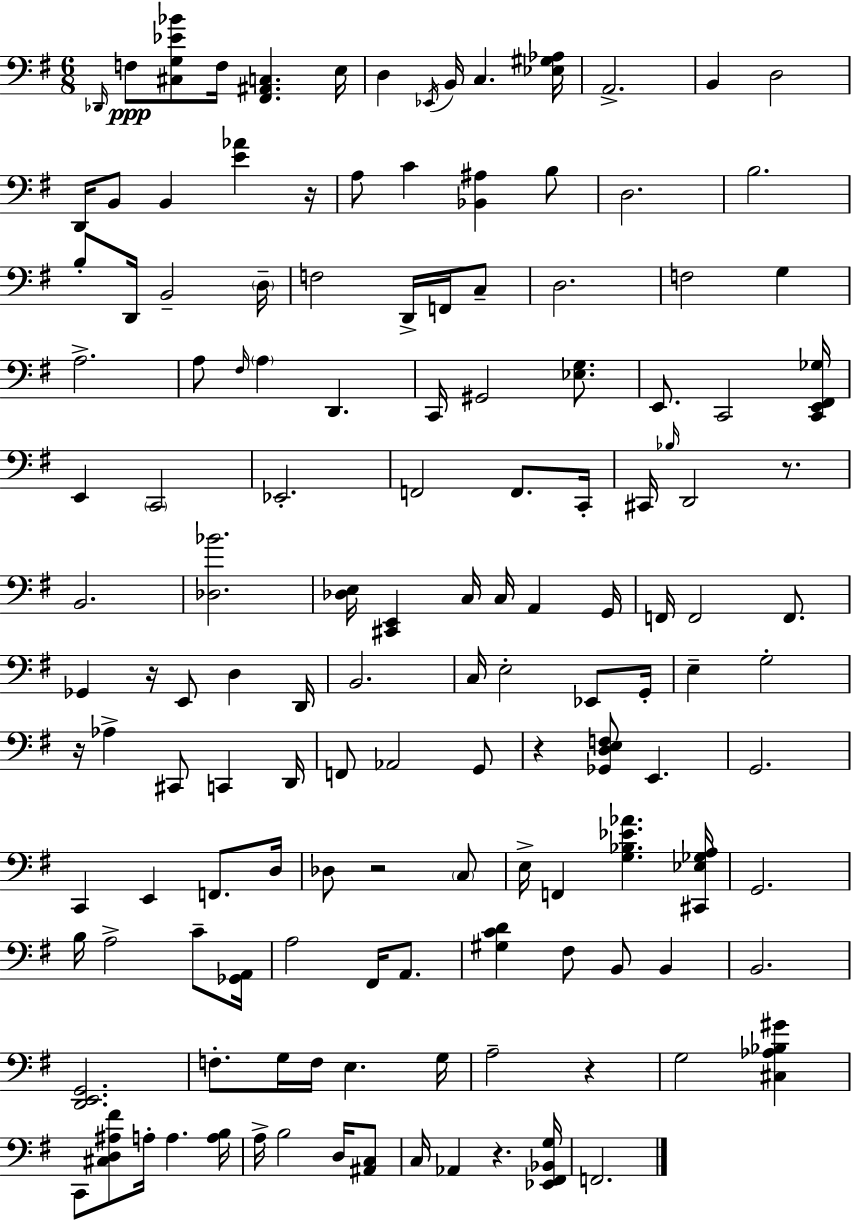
{Db2/s} F3/e [C#3,G3,Eb4,Bb4]/e F3/s [F#2,A#2,C3]/q. E3/s D3/q {Eb2/s} B2/s C3/q. [Eb3,G#3,Ab3]/s A2/h. B2/q D3/h D2/s B2/e B2/q [E4,Ab4]/q R/s A3/e C4/q [Bb2,A#3]/q B3/e D3/h. B3/h. B3/e D2/s B2/h D3/s F3/h D2/s F2/s C3/e D3/h. F3/h G3/q A3/h. A3/e {F#3/s} A3/q D2/q. C2/s G#2/h [Eb3,G3]/e. E2/e. C2/h [C2,E2,F#2,Gb3]/s E2/q C2/h Eb2/h. F2/h F2/e. C2/s C#2/s {Bb3/s} D2/h R/e. B2/h. [Db3,Bb4]/h. [Db3,E3]/s [C#2,E2]/q C3/s C3/s A2/q G2/s F2/s F2/h F2/e. Gb2/q R/s E2/e D3/q D2/s B2/h. C3/s E3/h Eb2/e G2/s E3/q G3/h R/s Ab3/q C#2/e C2/q D2/s F2/e Ab2/h G2/e R/q [Gb2,D3,E3,F3]/e E2/q. G2/h. C2/q E2/q F2/e. D3/s Db3/e R/h C3/e E3/s F2/q [G3,Bb3,Eb4,Ab4]/q. [C#2,Eb3,Gb3,A3]/s G2/h. B3/s A3/h C4/e [Gb2,A2]/s A3/h F#2/s A2/e. [G#3,C4,D4]/q F#3/e B2/e B2/q B2/h. [D2,E2,G2]/h. F3/e. G3/s F3/s E3/q. G3/s A3/h R/q G3/h [C#3,Ab3,Bb3,G#4]/q C2/e [C#3,D3,A#3,F#4]/e A3/s A3/q. [A3,B3]/s A3/s B3/h D3/s [A#2,C3]/e C3/s Ab2/q R/q. [Eb2,F#2,Bb2,G3]/s F2/h.